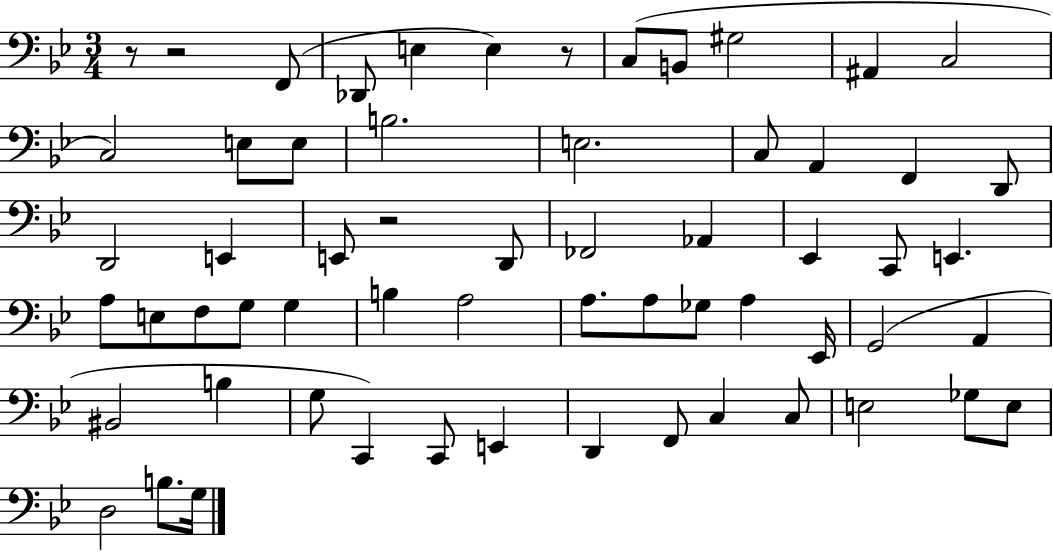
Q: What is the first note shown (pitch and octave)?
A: F2